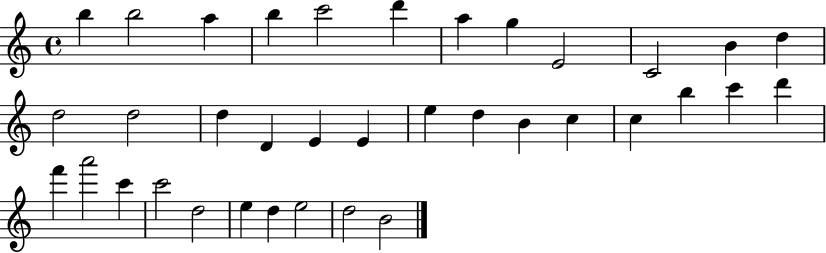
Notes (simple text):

B5/q B5/h A5/q B5/q C6/h D6/q A5/q G5/q E4/h C4/h B4/q D5/q D5/h D5/h D5/q D4/q E4/q E4/q E5/q D5/q B4/q C5/q C5/q B5/q C6/q D6/q F6/q A6/h C6/q C6/h D5/h E5/q D5/q E5/h D5/h B4/h